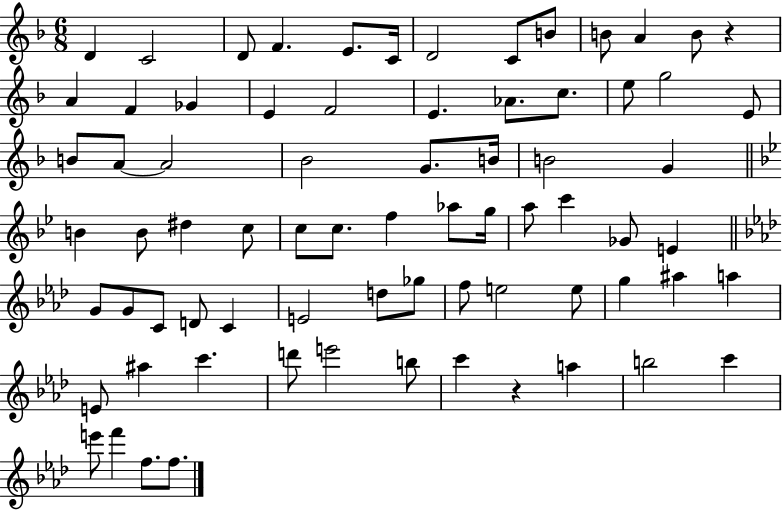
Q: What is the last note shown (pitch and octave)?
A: F5